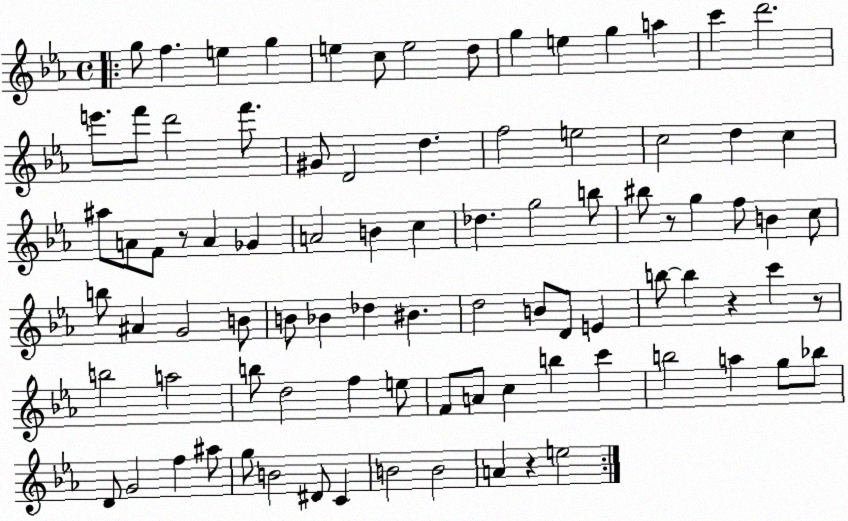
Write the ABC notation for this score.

X:1
T:
M:C
L:1/8
K:Eb
|: g f3 =e2 g2 | =e2 c =e4 d | g2 =e2 g2 =a2 | c'2 d'6 |
=e'3/2 f' d'4 f'3/2 | ^G D4 d3 | f4 =e4 | c4 d2 c2 |
^a =A F z =A2 _G2 | =A4 =B2 c2 | _d3 g4 =b | ^b z g2 f =B2 c |
=b ^A2 G4 =B | =B _B2 _d2 ^B3 | d4 =B D =E2 | =b- =b2 z2 c'2 z |
=b4 =a4 | =b d4 f2 =e | F =A c2 =b2 c'2 | =b4 =a2 g _b |
D G4 f2 ^a | g =B4 ^D C2 | =B4 =B4 | =A2 z2 =e4 :|